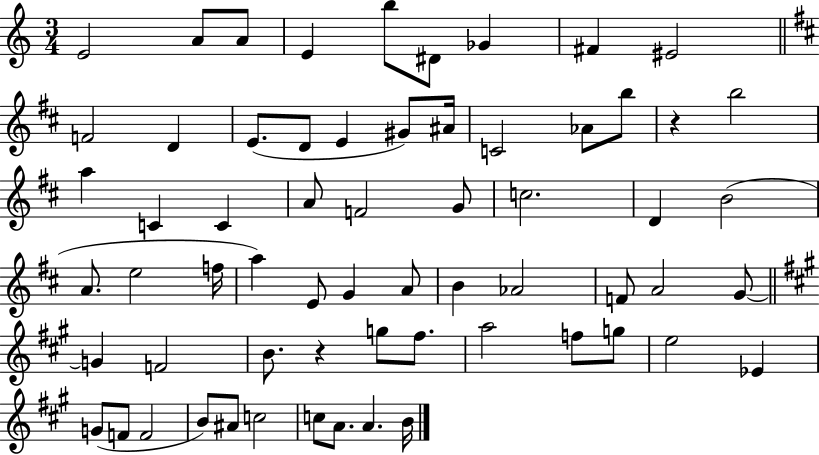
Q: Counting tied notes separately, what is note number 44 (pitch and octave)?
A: B4